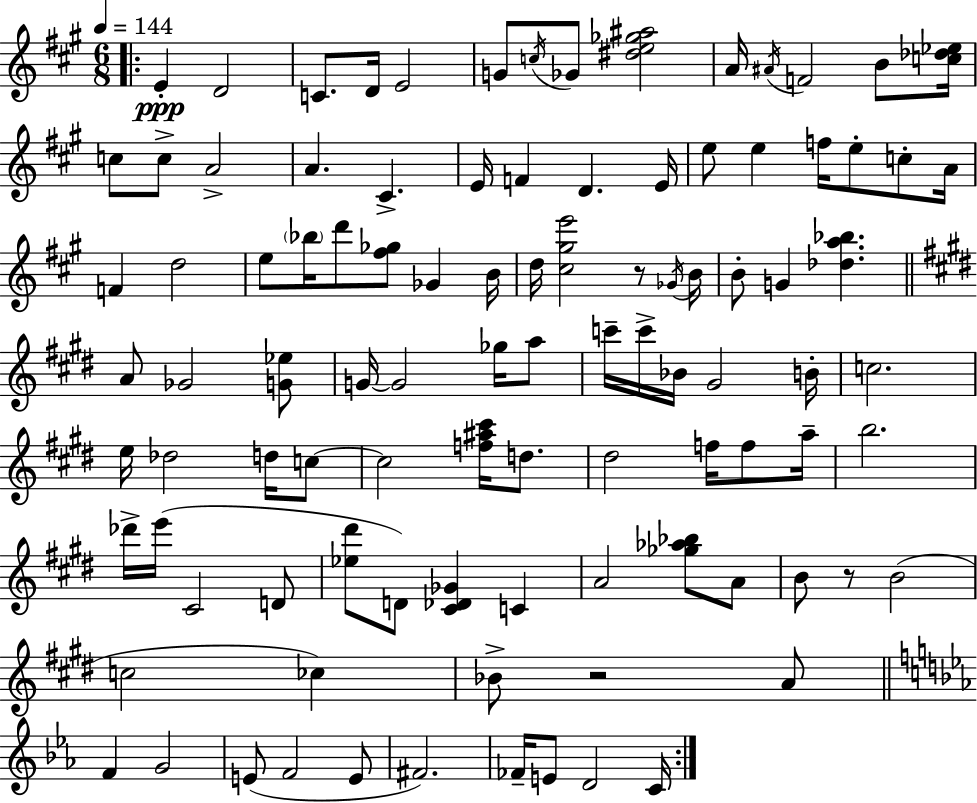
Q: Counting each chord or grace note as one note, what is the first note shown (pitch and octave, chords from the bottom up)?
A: E4